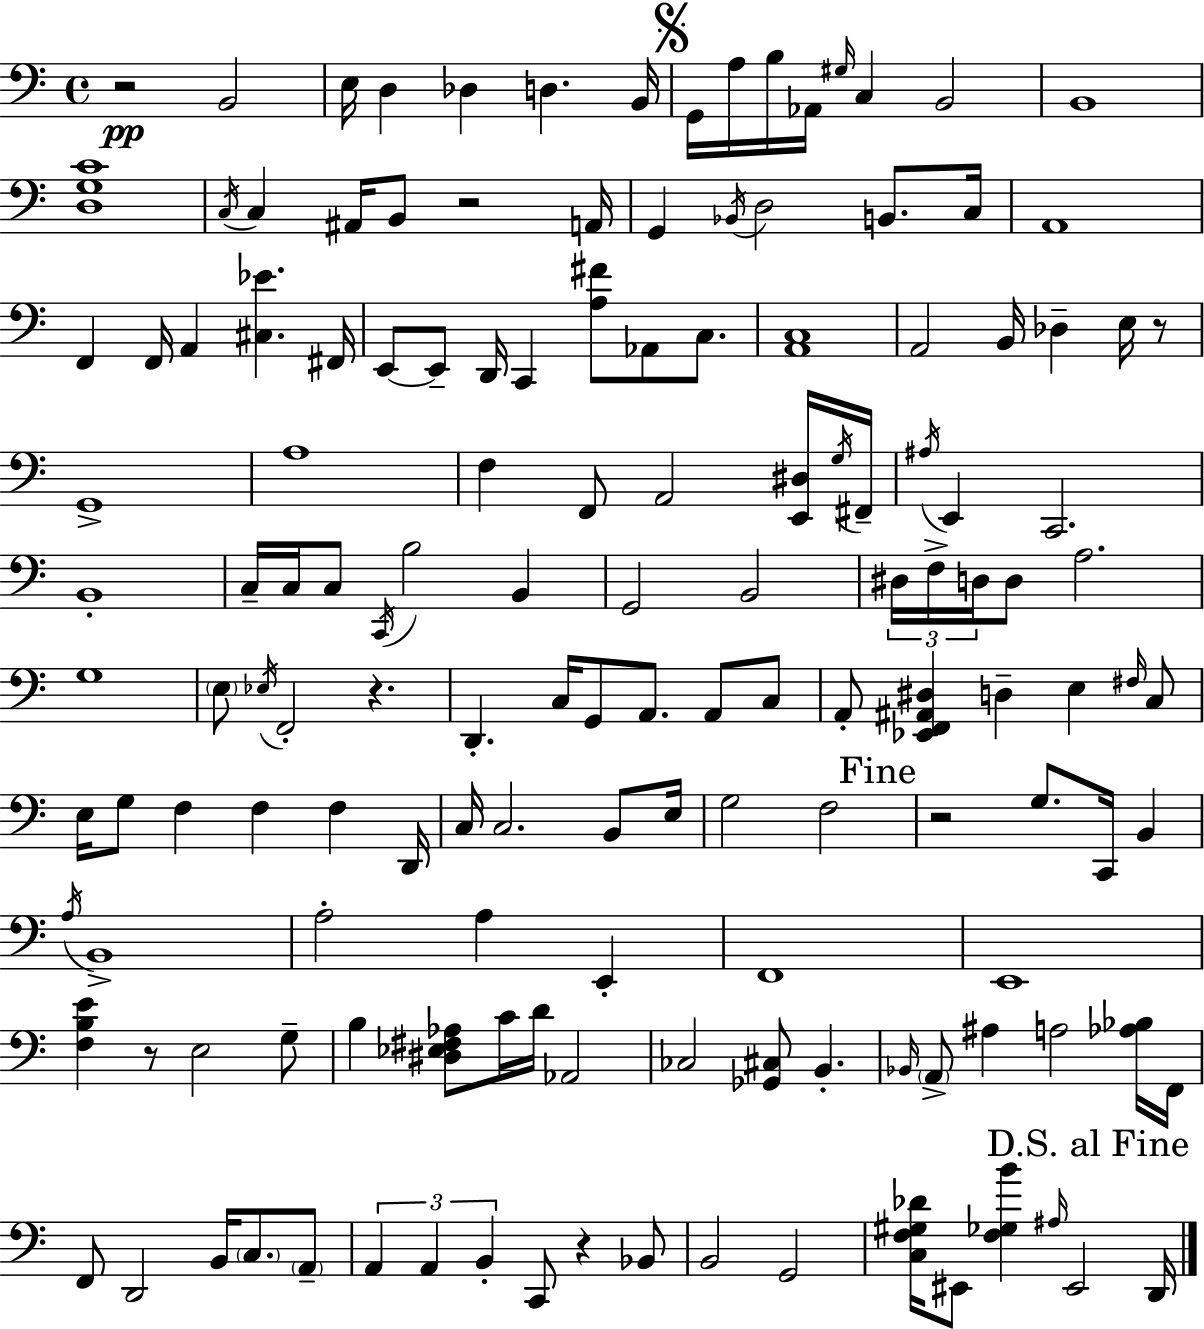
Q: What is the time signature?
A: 4/4